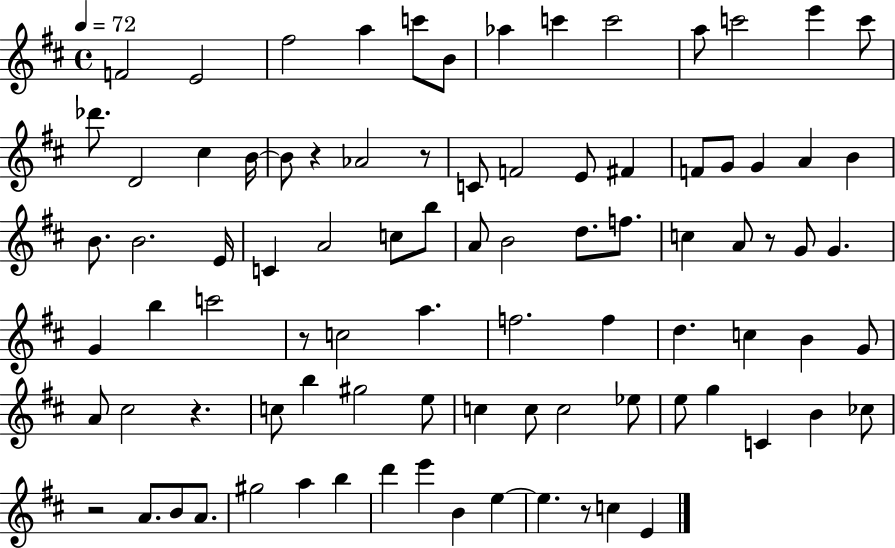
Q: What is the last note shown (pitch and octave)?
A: E4